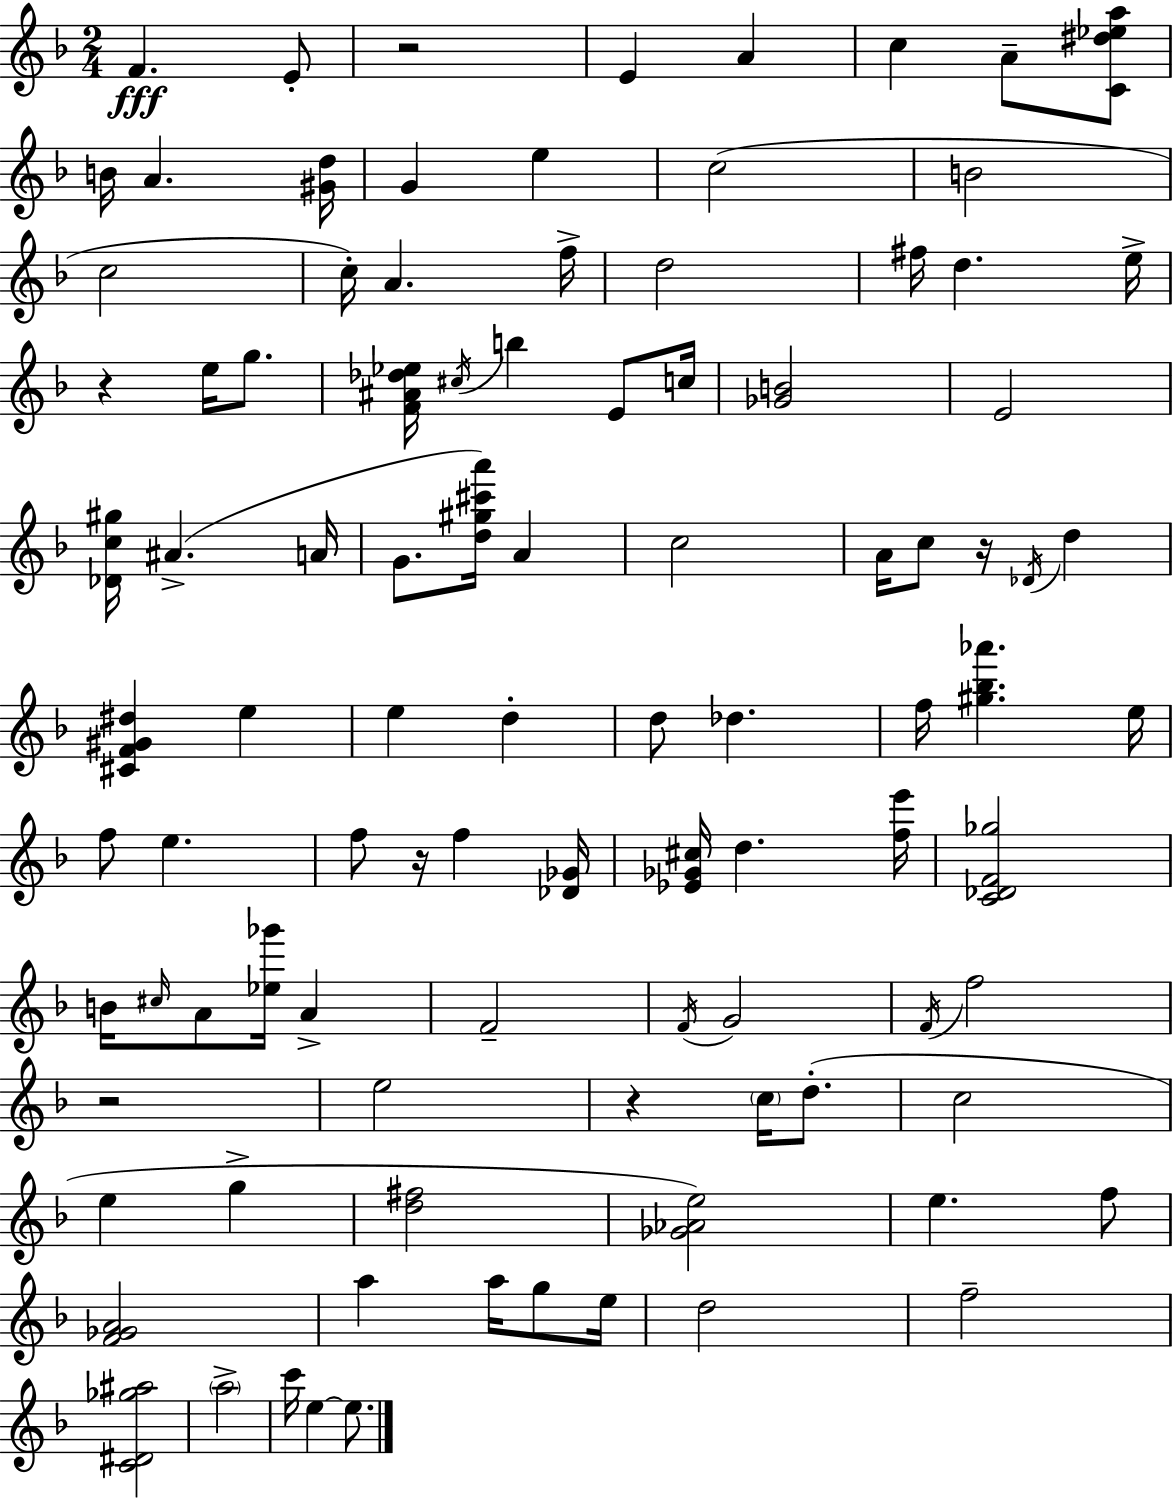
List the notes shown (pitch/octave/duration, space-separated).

F4/q. E4/e R/h E4/q A4/q C5/q A4/e [C4,D#5,Eb5,A5]/e B4/s A4/q. [G#4,D5]/s G4/q E5/q C5/h B4/h C5/h C5/s A4/q. F5/s D5/h F#5/s D5/q. E5/s R/q E5/s G5/e. [F4,A#4,Db5,Eb5]/s {C#5/s} B5/q E4/e C5/s [Gb4,B4]/h E4/h [Db4,C5,G#5]/s A#4/q. A4/s G4/e. [D5,G#5,C#6,A6]/s A4/q C5/h A4/s C5/e R/s {Db4/s} D5/q [C#4,F4,G#4,D#5]/q E5/q E5/q D5/q D5/e Db5/q. F5/s [G#5,Bb5,Ab6]/q. E5/s F5/e E5/q. F5/e R/s F5/q [Db4,Gb4]/s [Eb4,Gb4,C#5]/s D5/q. [F5,E6]/s [C4,Db4,F4,Gb5]/h B4/s {C#5/s} A4/e [Eb5,Gb6]/s A4/q F4/h {F4/s} G4/h {F4/s} F5/h R/h E5/h R/q C5/s D5/e. C5/h E5/q G5/q [D5,F#5]/h [Gb4,Ab4,E5]/h E5/q. F5/e [F4,Gb4,A4]/h A5/q A5/s G5/e E5/s D5/h F5/h [C4,D#4,Gb5,A#5]/h A5/h C6/s E5/q E5/e.